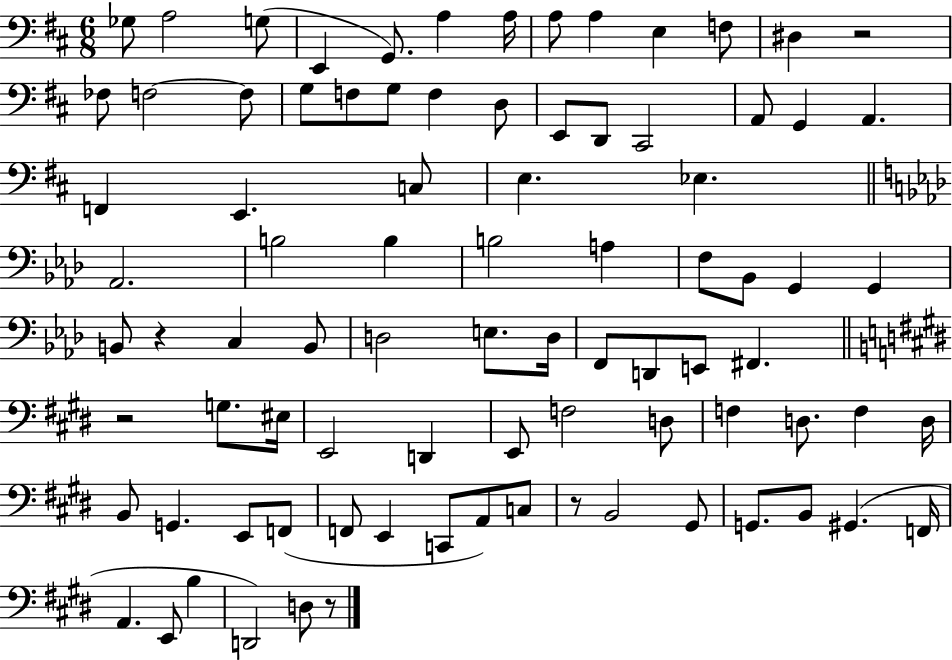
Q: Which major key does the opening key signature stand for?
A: D major